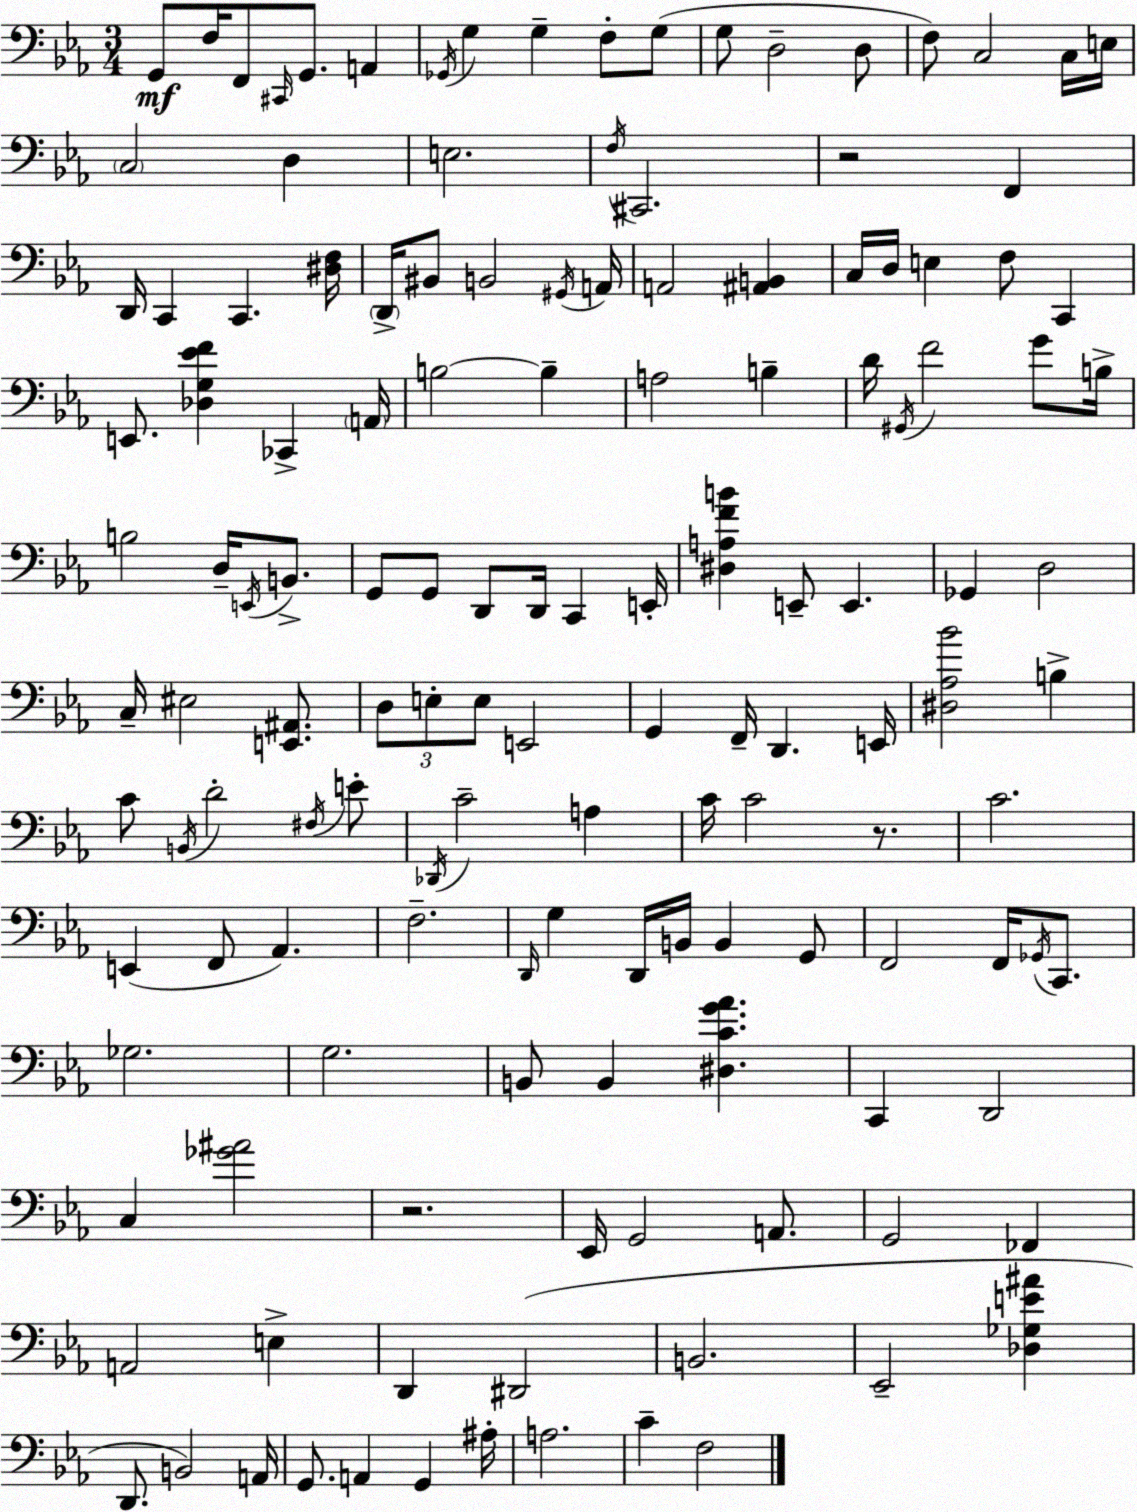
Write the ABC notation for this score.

X:1
T:
M:3/4
L:1/8
K:Cm clef=bass
!mf!G,, F,/2 F,, {^C,,/2} G,,3/2 =A,,2 | {/_G,,/2} =G,2 !tenuto!=G,2 .F, (=G, | G, !tenuto!D,4 D, | F,) C,4 C,/2 =E,/2 |
C,4 D,2 | =E,6 | {/F,/2} ^C,,6 | z4 F,,2 |
D,,/2 C,,2 C,,3 [^D,F,]/2 | !accent!D,,/2 ^B,, =B,,4 {/^G,,/2} =A,,/2 | =A,,4 [^A,,=B,,]2 | C,/2 D,/2 =E,2 F, C,,2 |
=E,,3/2 [_D,G,_EF]2 !accent!_C,,2 =A,,/2 | =B,4- !tenuto!=B,2 | =A,4 !tenuto!=B,2 | D/2 {/^G,,/2} F4 =G !accent!=B,/2 |
=B,4 !tenuto!D,/2 {/=E,,/2} !accent!=B,,3/2 | G,, G,, D,, D,,/2 C,,2 .=E,,/2 | [^D,=A,F=B]2 !tenuto!=E,, =E,,3 | _G,,2 D,4 |
!tenuto!C,/2 ^E,4 [=E,,^A,,]3/2 | (3D, .=E, =E, =E,,4 | G,,2 !tenuto!F,,/2 D,,3 =E,,/2 | [^D,A,B]4 !accent!=B,2 |
C {/=B,,/2} .D4 {/^F,/2} .=E | {/_D,,/2} !tenuto!C4 =A,2 | C/2 C4 z3/2 | C6 |
(=E,,2 F,, A,,3) | !tenuto!F,6 | {D,,/2} G,2 D,,/2 =B,,/2 =B,,2 G,, | F,,4 F,,/2 {/_G,,/2} C,,3/2 |
_G,6 | G,6 | =B,, =B,,2 [^D,CGA]3 | C,,2 D,,4 |
C,2 [_G^A]4 | z6 | E,,/2 G,,4 =A,,3/2 | G,,4 _F,,2 |
=A,,4 !accent!=E,2 | D,,2 (^D,,4 | =B,,6 | !tenuto!E,,4 [_D,_G,=E^A]2 |
D,,3/2 =B,,4) =A,,/2 | G,,3/2 =A,,2 G,,2 .^A,/2 | =A,6 | !tenuto!C2 F,4 |]